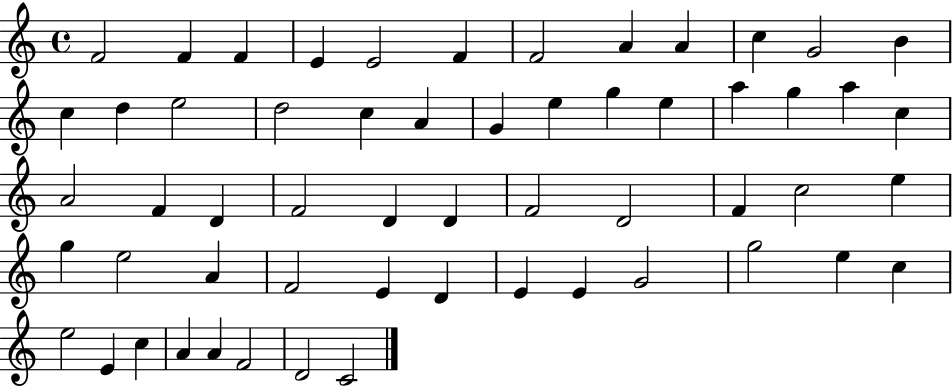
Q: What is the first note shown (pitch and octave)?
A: F4